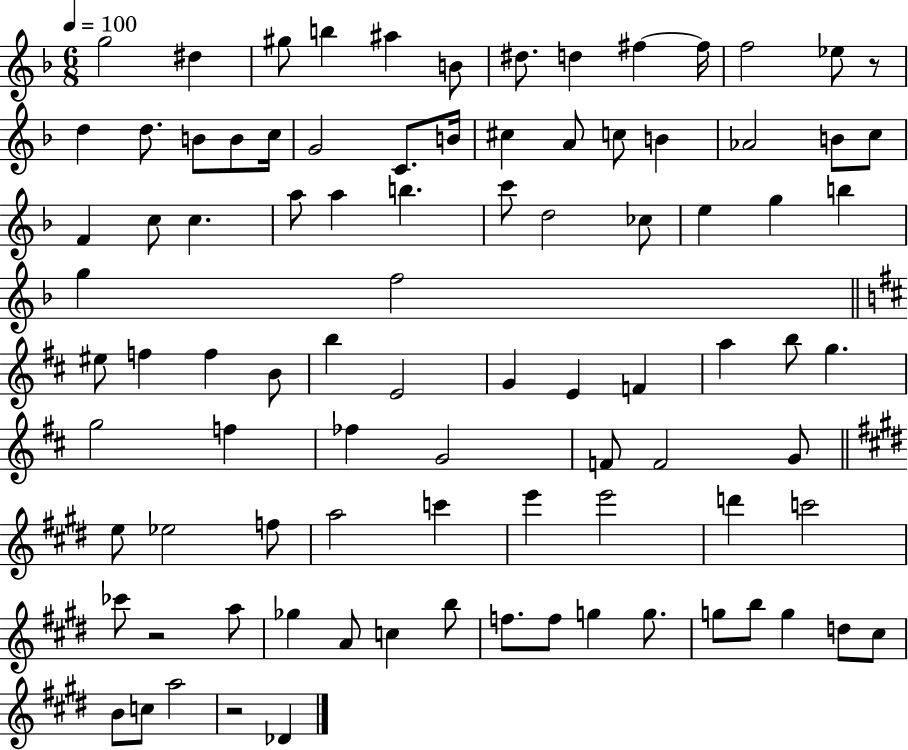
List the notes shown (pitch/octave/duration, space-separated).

G5/h D#5/q G#5/e B5/q A#5/q B4/e D#5/e. D5/q F#5/q F#5/s F5/h Eb5/e R/e D5/q D5/e. B4/e B4/e C5/s G4/h C4/e. B4/s C#5/q A4/e C5/e B4/q Ab4/h B4/e C5/e F4/q C5/e C5/q. A5/e A5/q B5/q. C6/e D5/h Cb5/e E5/q G5/q B5/q G5/q F5/h E#5/e F5/q F5/q B4/e B5/q E4/h G4/q E4/q F4/q A5/q B5/e G5/q. G5/h F5/q Fb5/q G4/h F4/e F4/h G4/e E5/e Eb5/h F5/e A5/h C6/q E6/q E6/h D6/q C6/h Cb6/e R/h A5/e Gb5/q A4/e C5/q B5/e F5/e. F5/e G5/q G5/e. G5/e B5/e G5/q D5/e C#5/e B4/e C5/e A5/h R/h Db4/q